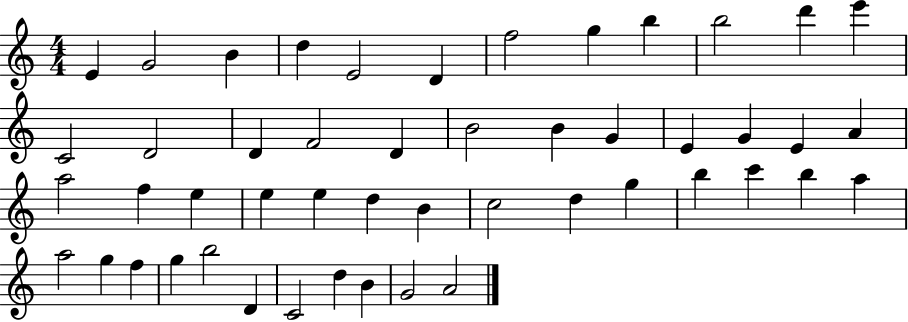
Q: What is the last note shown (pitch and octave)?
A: A4